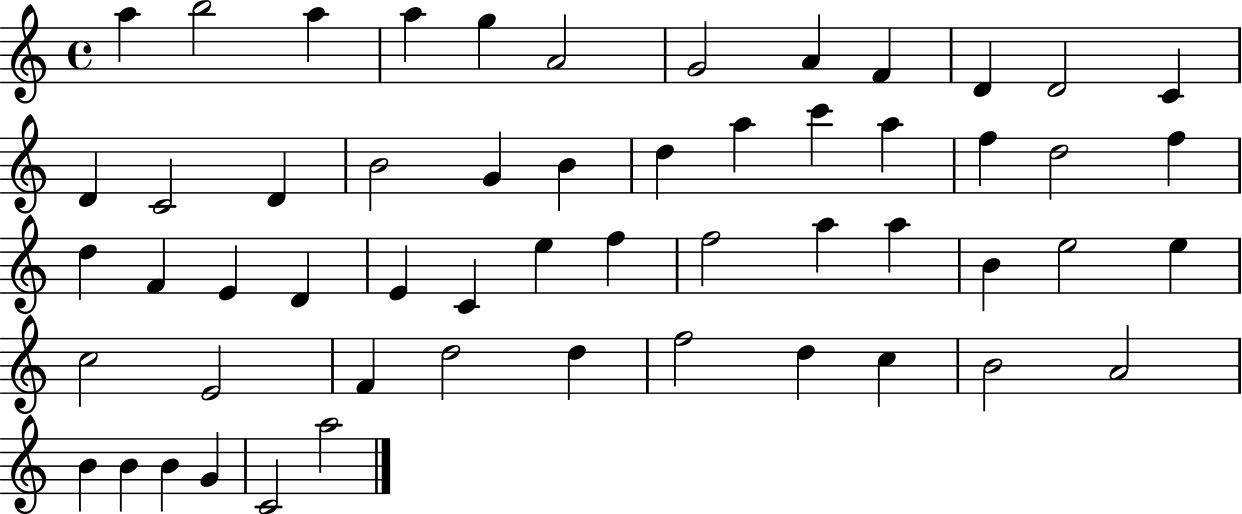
X:1
T:
M:C
L:1/8
K:C
a2 b4 a2 | a2 g2 A4 | G4 A2 F2 | D2 D4 C2 |
D2 C4 D2 | B4 G2 B2 | d2 a2 c'2 a2 | f2 d4 f2 |
d2 F2 E2 D2 | E2 C2 e2 f2 | f4 a2 a2 | B2 e4 e2 |
c4 E4 | F2 d4 d2 | f4 d2 c2 | B4 A4 |
B2 B2 B2 G2 | C4 a4 |]